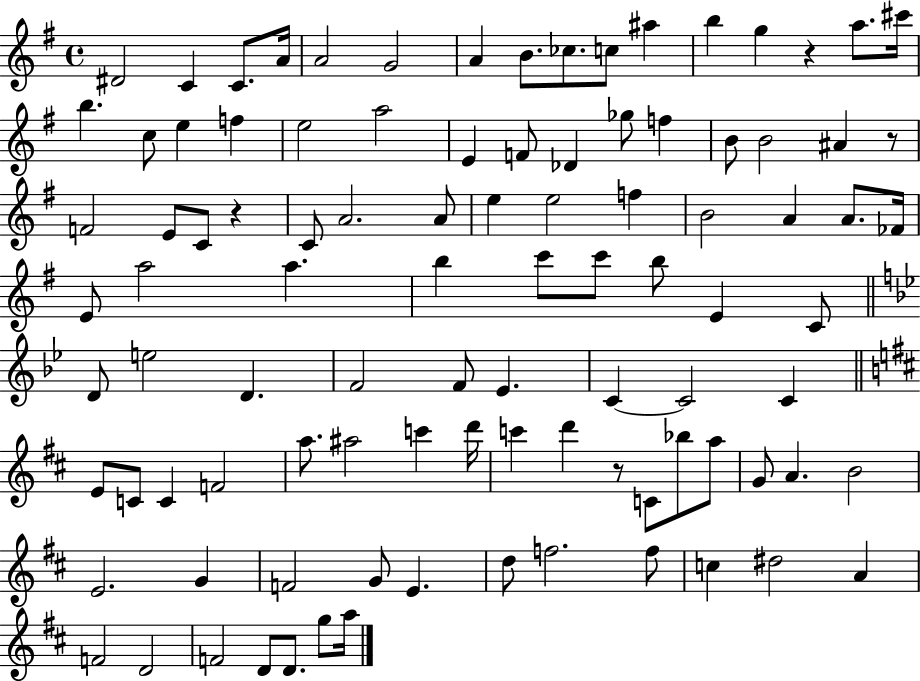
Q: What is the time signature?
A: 4/4